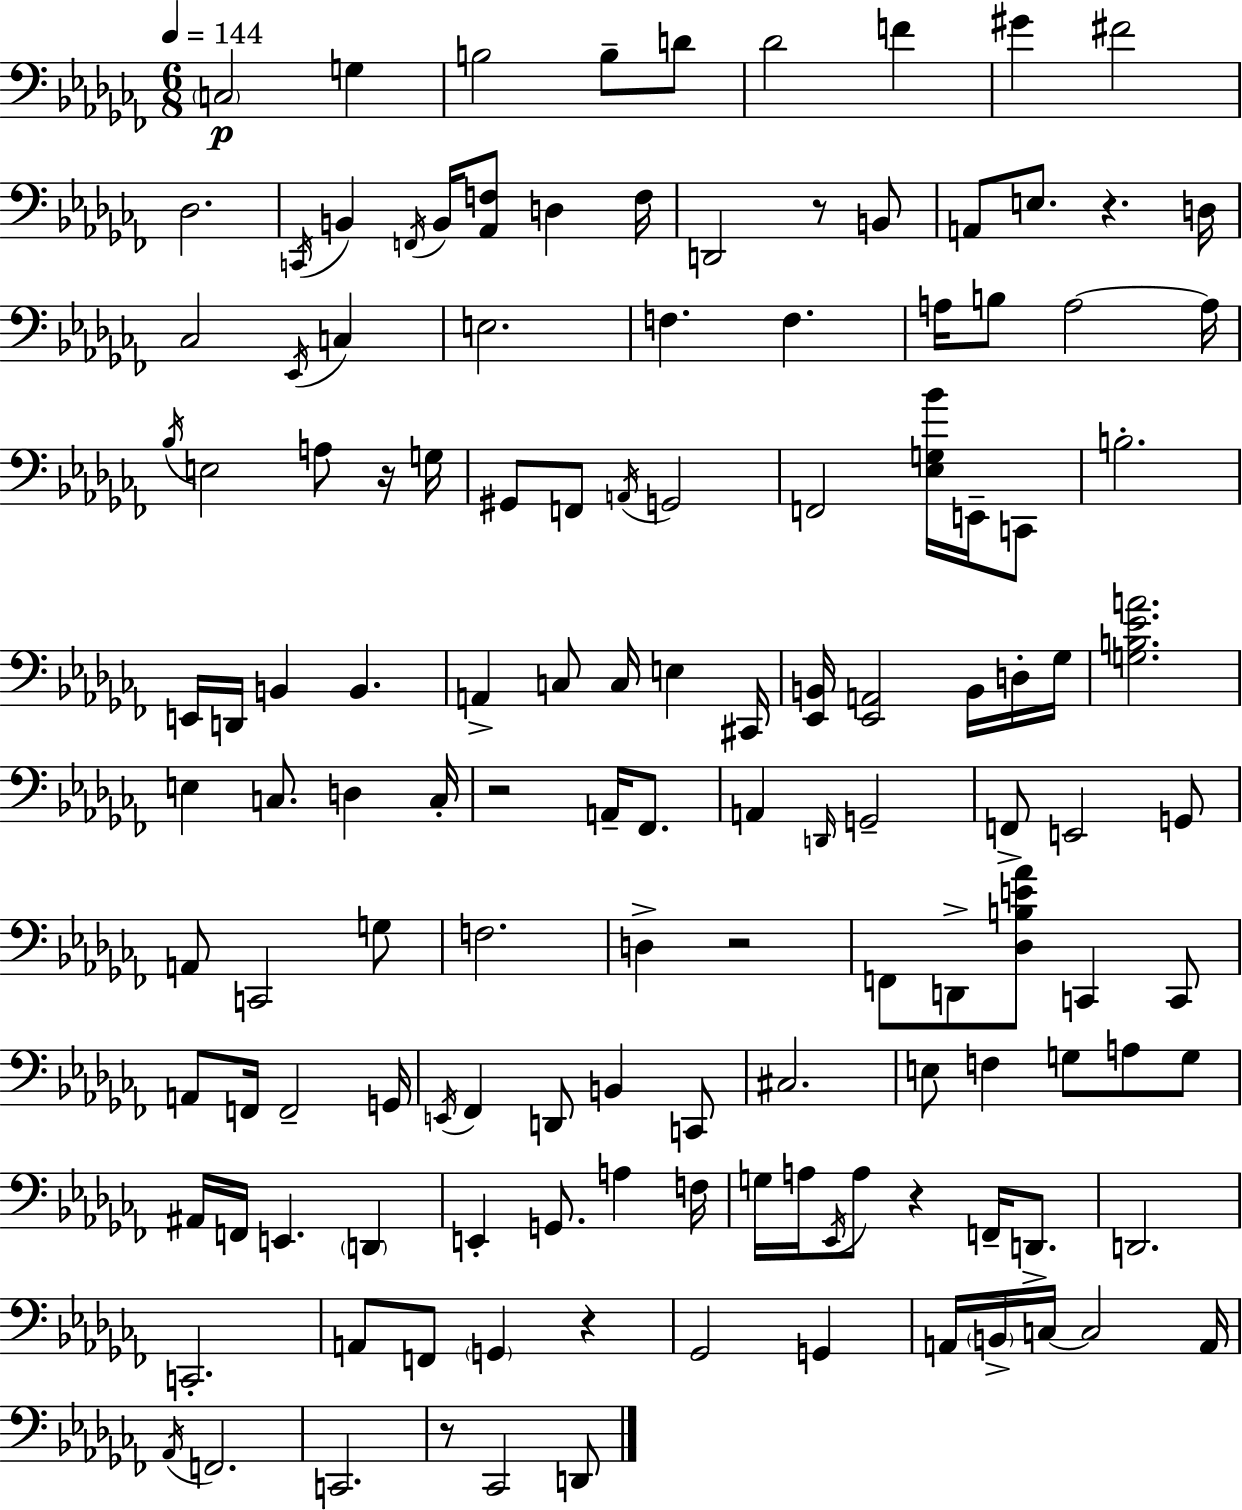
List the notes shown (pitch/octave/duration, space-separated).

C3/h G3/q B3/h B3/e D4/e Db4/h F4/q G#4/q F#4/h Db3/h. {C2/s} B2/q {F2/s} B2/s [Ab2,F3]/e D3/q F3/s D2/h R/e B2/e A2/e E3/e. R/q. D3/s Cb3/h {Eb2/s} C3/q E3/h. F3/q. F3/q. A3/s B3/e A3/h A3/s {Bb3/s} E3/h A3/e R/s G3/s G#2/e F2/e {A2/s} G2/h F2/h [Eb3,G3,Bb4]/s E2/s C2/e B3/h. E2/s D2/s B2/q B2/q. A2/q C3/e C3/s E3/q C#2/s [Eb2,B2]/s [Eb2,A2]/h B2/s D3/s Gb3/s [G3,B3,Eb4,A4]/h. E3/q C3/e. D3/q C3/s R/h A2/s Fb2/e. A2/q {D2/s} G2/h F2/e E2/h G2/e A2/e C2/h G3/e F3/h. D3/q R/h F2/e D2/e [Db3,B3,E4,Ab4]/e C2/q C2/e A2/e F2/s F2/h G2/s {E2/s} Fb2/q D2/e B2/q C2/e C#3/h. E3/e F3/q G3/e A3/e G3/e A#2/s F2/s E2/q. D2/q E2/q G2/e. A3/q F3/s G3/s A3/s {Eb2/s} A3/e R/q F2/s D2/e. D2/h. C2/h. A2/e F2/e G2/q R/q Gb2/h G2/q A2/s B2/s C3/s C3/h A2/s {Ab2/s} F2/h. C2/h. R/e Cb2/h D2/e